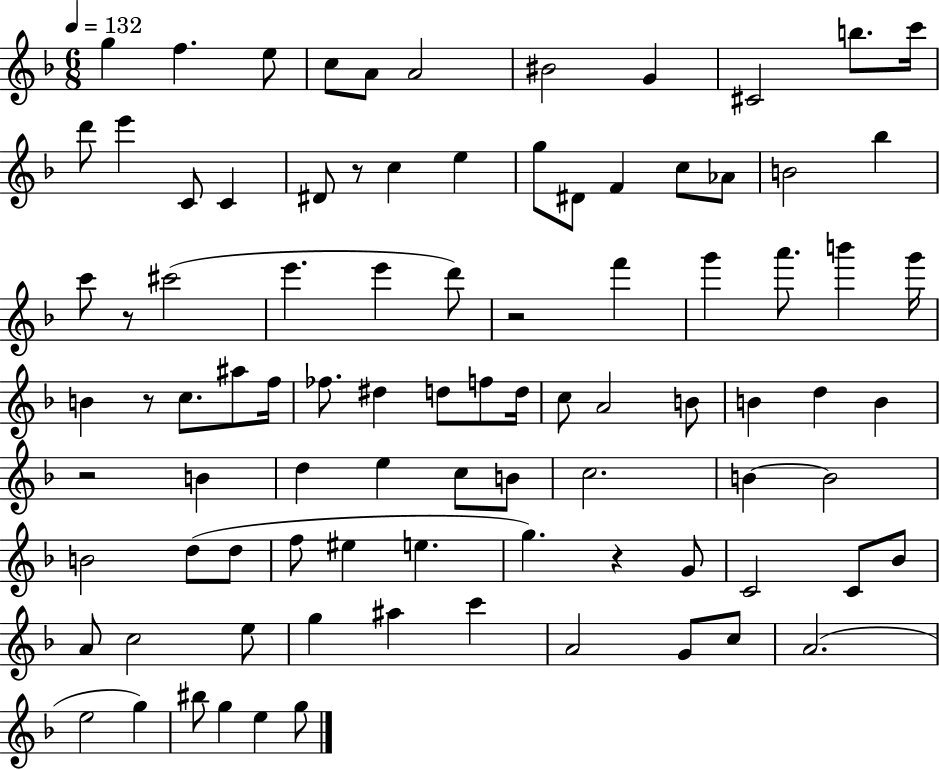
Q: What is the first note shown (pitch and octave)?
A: G5